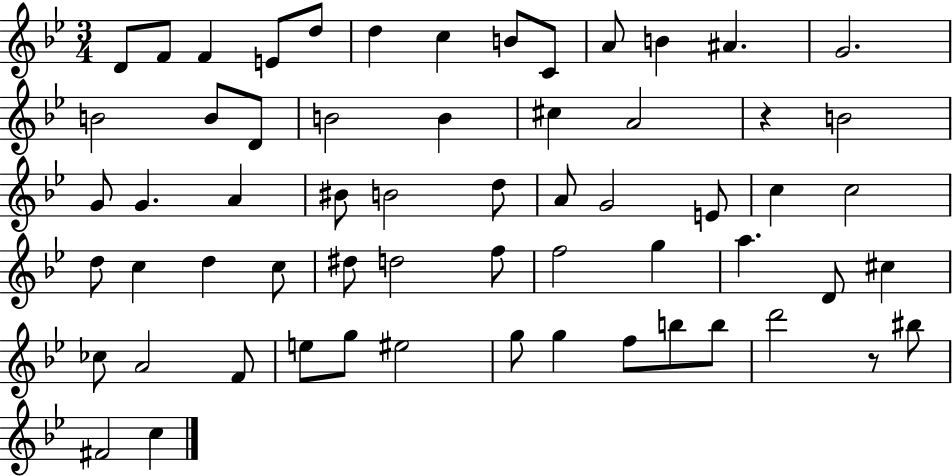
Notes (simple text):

D4/e F4/e F4/q E4/e D5/e D5/q C5/q B4/e C4/e A4/e B4/q A#4/q. G4/h. B4/h B4/e D4/e B4/h B4/q C#5/q A4/h R/q B4/h G4/e G4/q. A4/q B#4/e B4/h D5/e A4/e G4/h E4/e C5/q C5/h D5/e C5/q D5/q C5/e D#5/e D5/h F5/e F5/h G5/q A5/q. D4/e C#5/q Cb5/e A4/h F4/e E5/e G5/e E#5/h G5/e G5/q F5/e B5/e B5/e D6/h R/e B#5/e F#4/h C5/q